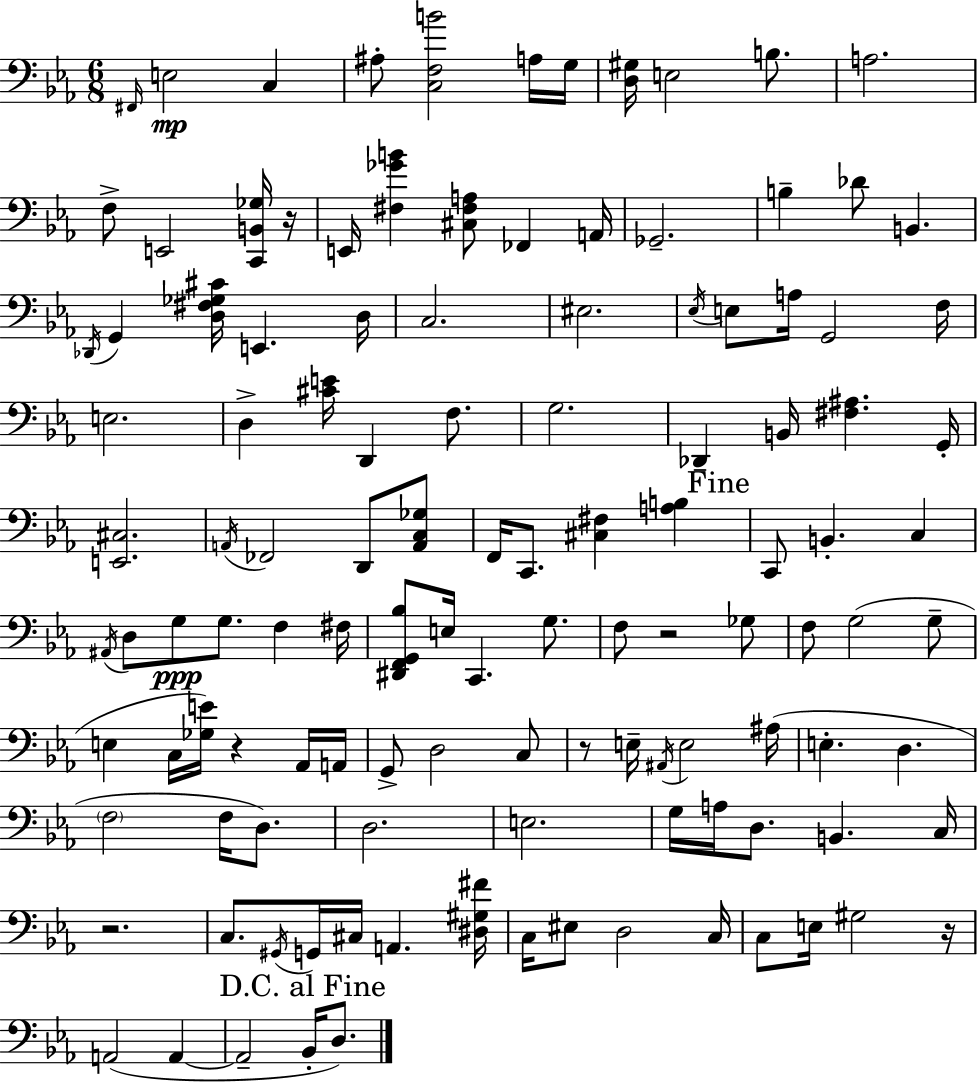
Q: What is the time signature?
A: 6/8